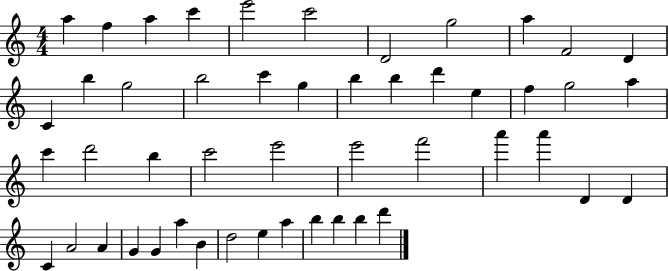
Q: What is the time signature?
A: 4/4